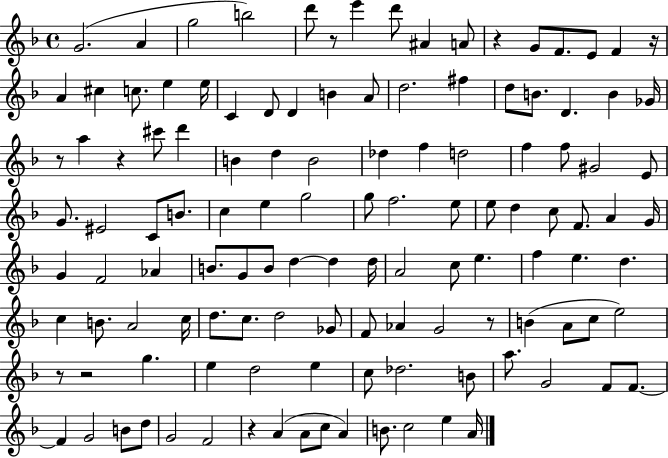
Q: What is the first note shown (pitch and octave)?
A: G4